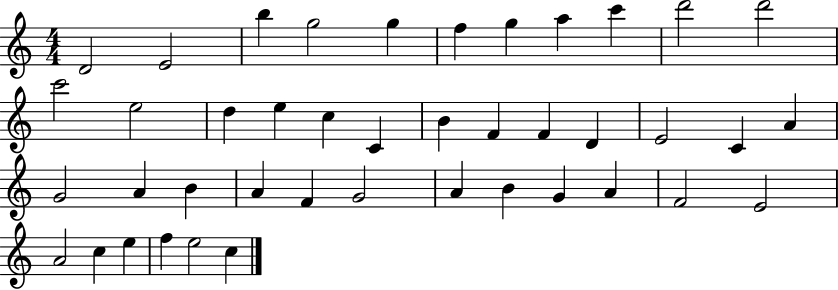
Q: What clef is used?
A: treble